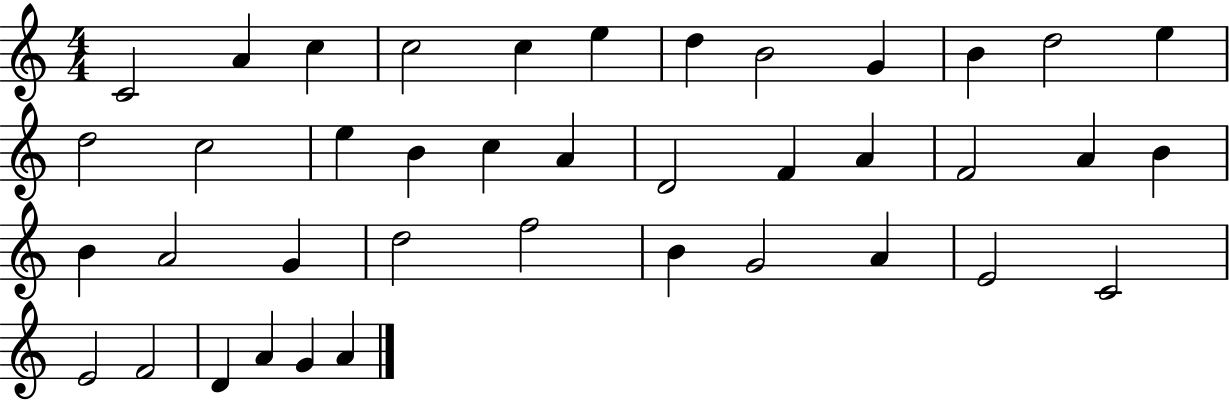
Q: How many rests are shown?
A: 0